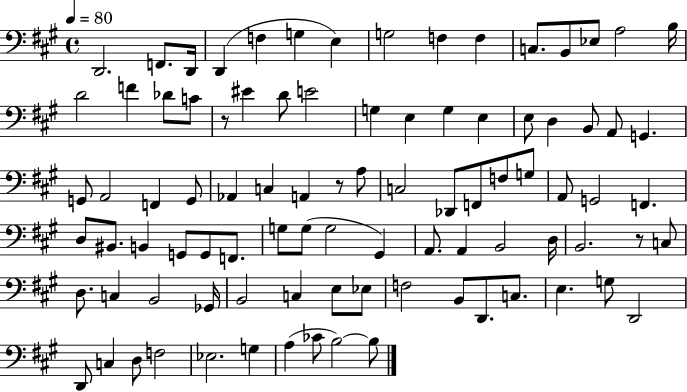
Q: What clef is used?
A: bass